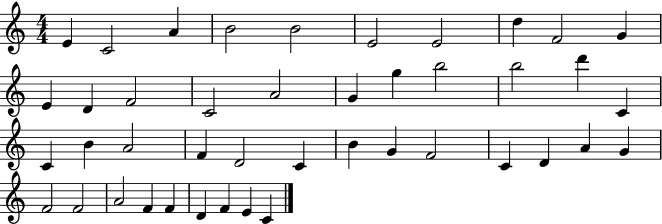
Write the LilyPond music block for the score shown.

{
  \clef treble
  \numericTimeSignature
  \time 4/4
  \key c \major
  e'4 c'2 a'4 | b'2 b'2 | e'2 e'2 | d''4 f'2 g'4 | \break e'4 d'4 f'2 | c'2 a'2 | g'4 g''4 b''2 | b''2 d'''4 c'4 | \break c'4 b'4 a'2 | f'4 d'2 c'4 | b'4 g'4 f'2 | c'4 d'4 a'4 g'4 | \break f'2 f'2 | a'2 f'4 f'4 | d'4 f'4 e'4 c'4 | \bar "|."
}